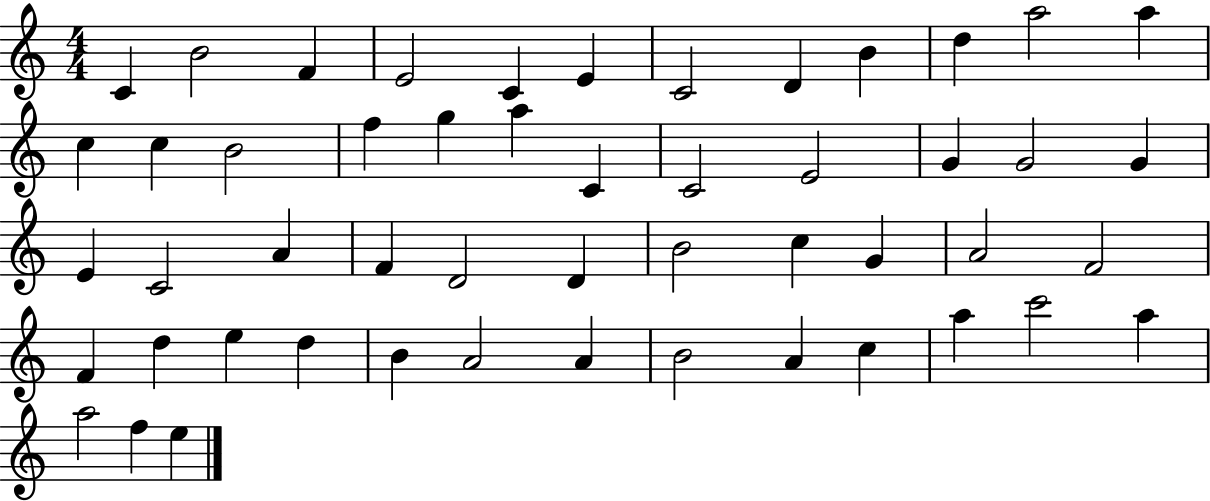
{
  \clef treble
  \numericTimeSignature
  \time 4/4
  \key c \major
  c'4 b'2 f'4 | e'2 c'4 e'4 | c'2 d'4 b'4 | d''4 a''2 a''4 | \break c''4 c''4 b'2 | f''4 g''4 a''4 c'4 | c'2 e'2 | g'4 g'2 g'4 | \break e'4 c'2 a'4 | f'4 d'2 d'4 | b'2 c''4 g'4 | a'2 f'2 | \break f'4 d''4 e''4 d''4 | b'4 a'2 a'4 | b'2 a'4 c''4 | a''4 c'''2 a''4 | \break a''2 f''4 e''4 | \bar "|."
}